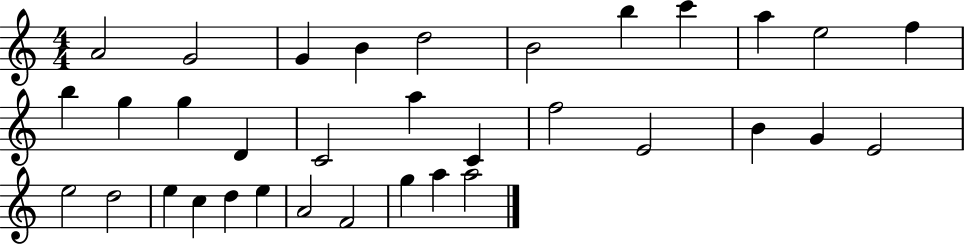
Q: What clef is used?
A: treble